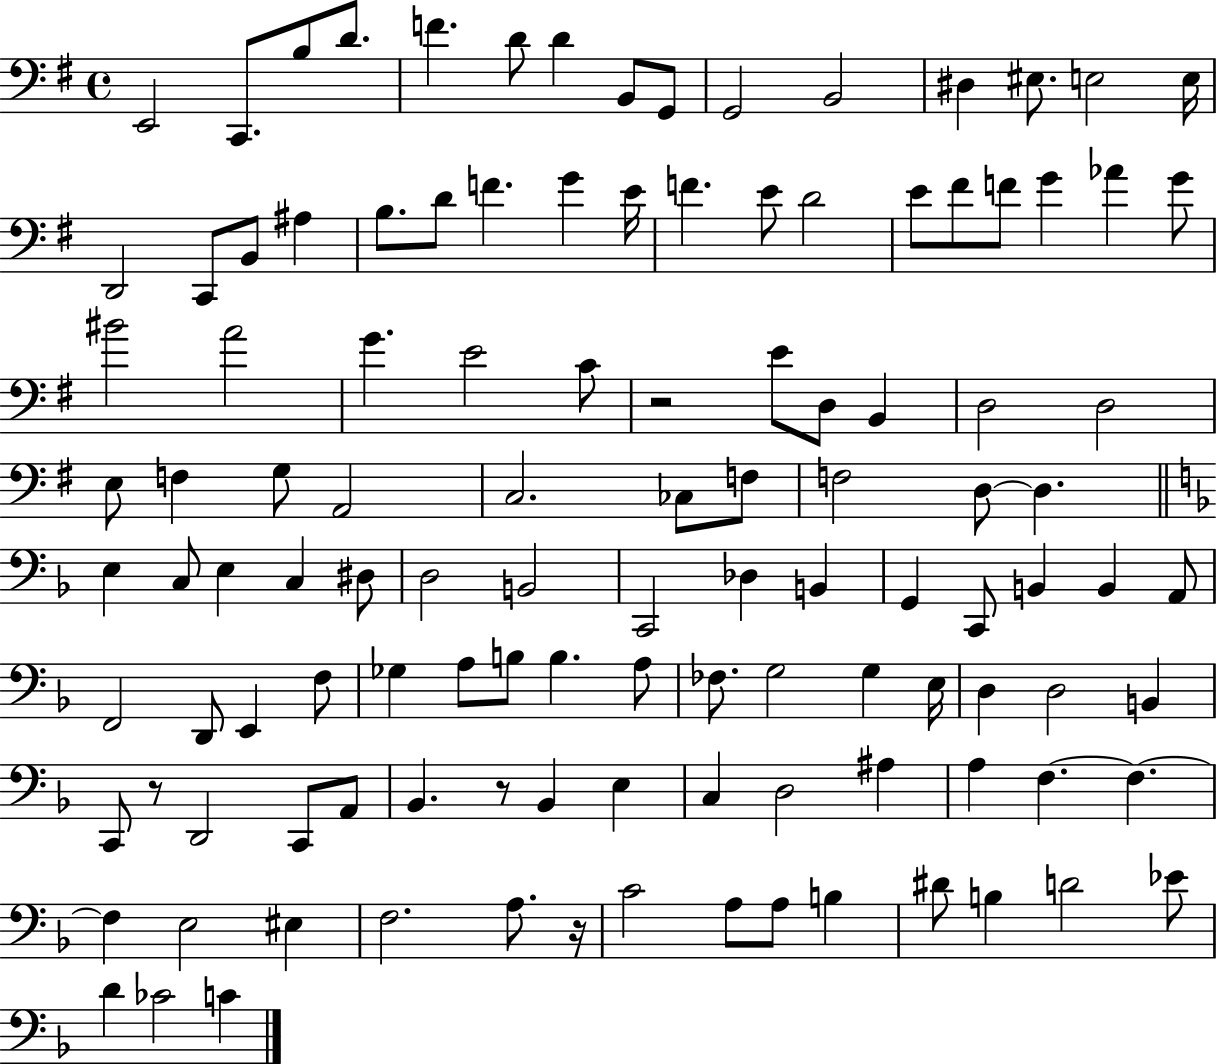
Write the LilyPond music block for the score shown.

{
  \clef bass
  \time 4/4
  \defaultTimeSignature
  \key g \major
  e,2 c,8. b8 d'8. | f'4. d'8 d'4 b,8 g,8 | g,2 b,2 | dis4 eis8. e2 e16 | \break d,2 c,8 b,8 ais4 | b8. d'8 f'4. g'4 e'16 | f'4. e'8 d'2 | e'8 fis'8 f'8 g'4 aes'4 g'8 | \break bis'2 a'2 | g'4. e'2 c'8 | r2 e'8 d8 b,4 | d2 d2 | \break e8 f4 g8 a,2 | c2. ces8 f8 | f2 d8~ d4. | \bar "||" \break \key d \minor e4 c8 e4 c4 dis8 | d2 b,2 | c,2 des4 b,4 | g,4 c,8 b,4 b,4 a,8 | \break f,2 d,8 e,4 f8 | ges4 a8 b8 b4. a8 | fes8. g2 g4 e16 | d4 d2 b,4 | \break c,8 r8 d,2 c,8 a,8 | bes,4. r8 bes,4 e4 | c4 d2 ais4 | a4 f4.~ f4.~ | \break f4 e2 eis4 | f2. a8. r16 | c'2 a8 a8 b4 | dis'8 b4 d'2 ees'8 | \break d'4 ces'2 c'4 | \bar "|."
}